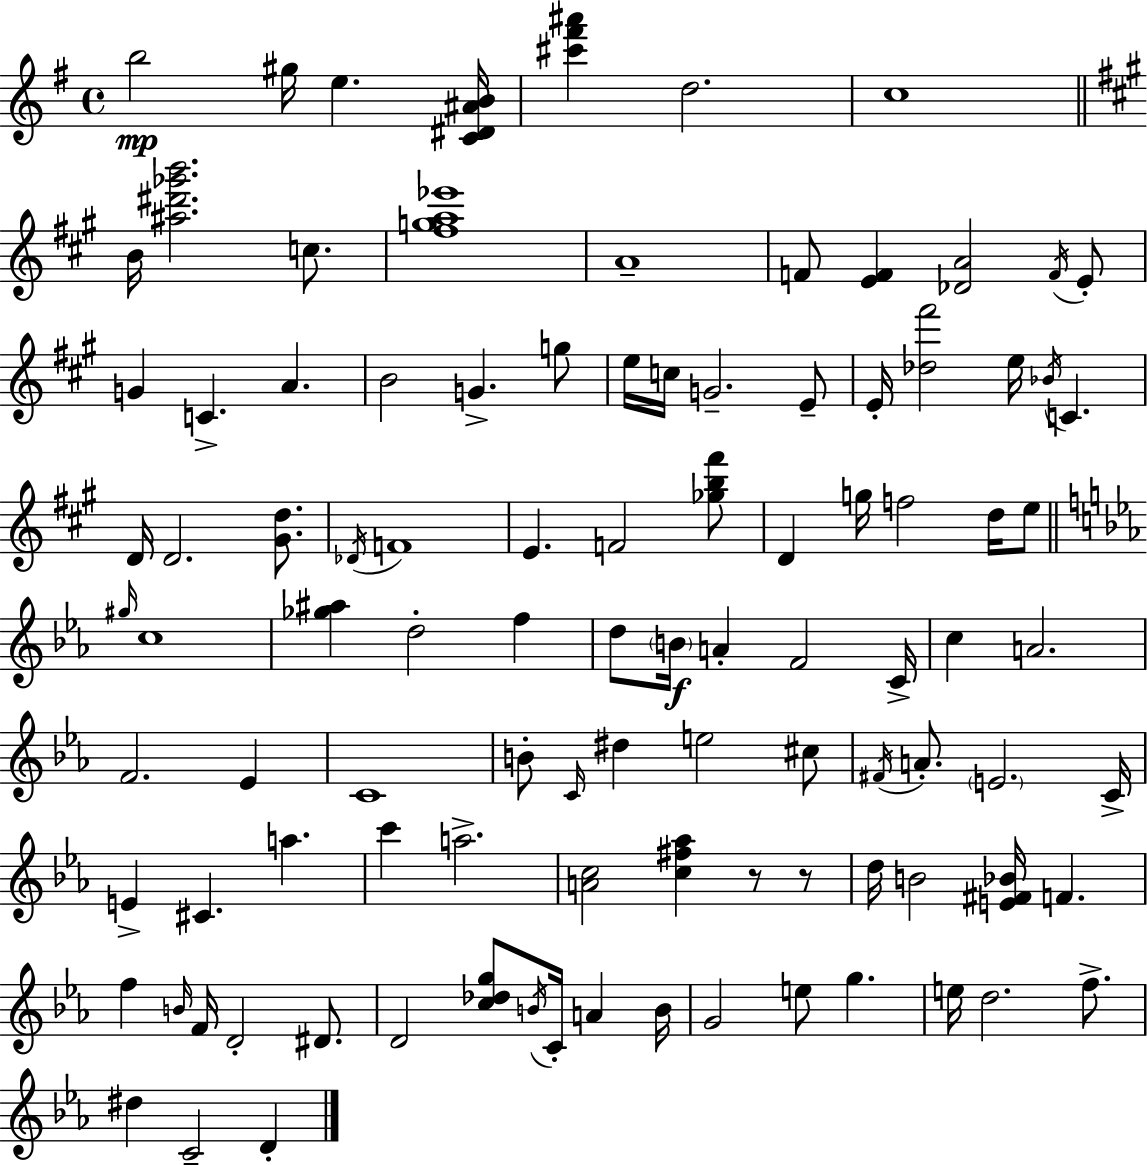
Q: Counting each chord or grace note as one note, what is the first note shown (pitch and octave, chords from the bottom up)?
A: B5